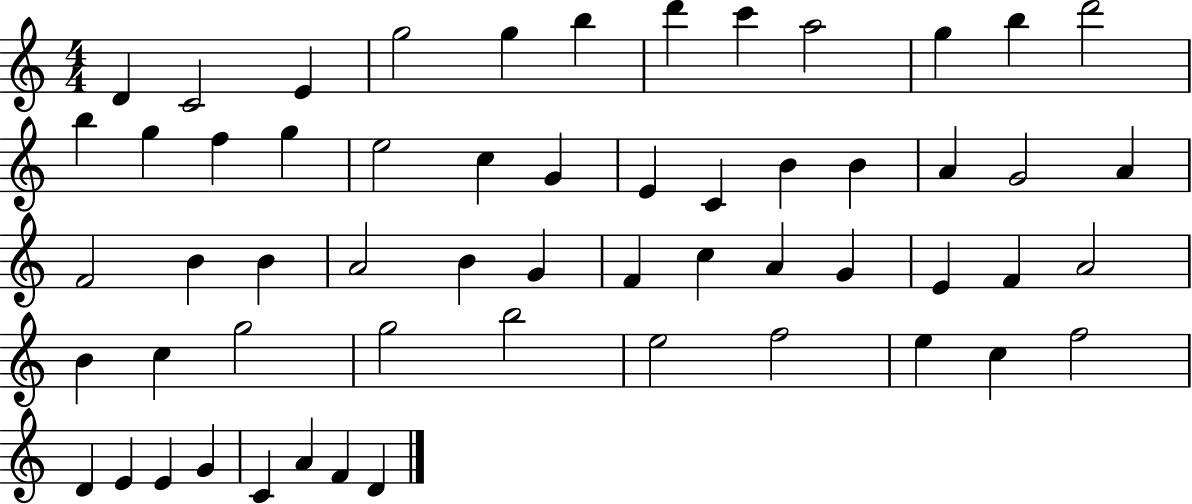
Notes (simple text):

D4/q C4/h E4/q G5/h G5/q B5/q D6/q C6/q A5/h G5/q B5/q D6/h B5/q G5/q F5/q G5/q E5/h C5/q G4/q E4/q C4/q B4/q B4/q A4/q G4/h A4/q F4/h B4/q B4/q A4/h B4/q G4/q F4/q C5/q A4/q G4/q E4/q F4/q A4/h B4/q C5/q G5/h G5/h B5/h E5/h F5/h E5/q C5/q F5/h D4/q E4/q E4/q G4/q C4/q A4/q F4/q D4/q